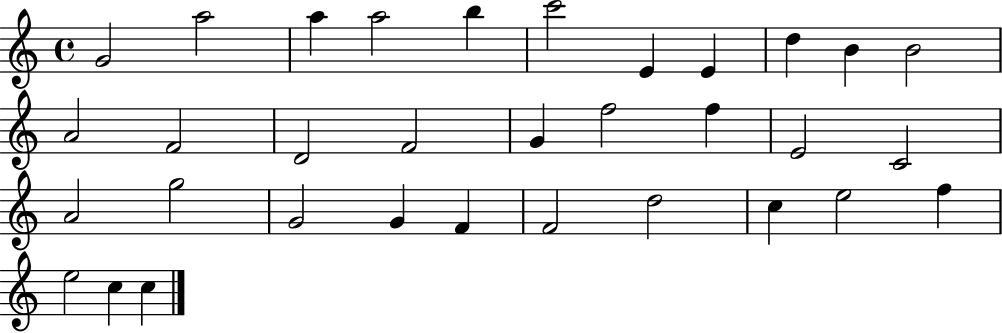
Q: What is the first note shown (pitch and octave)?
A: G4